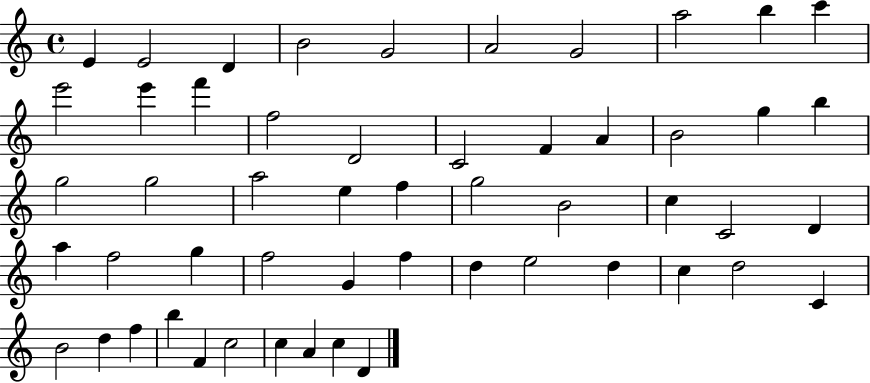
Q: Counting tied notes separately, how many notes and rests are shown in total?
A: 53